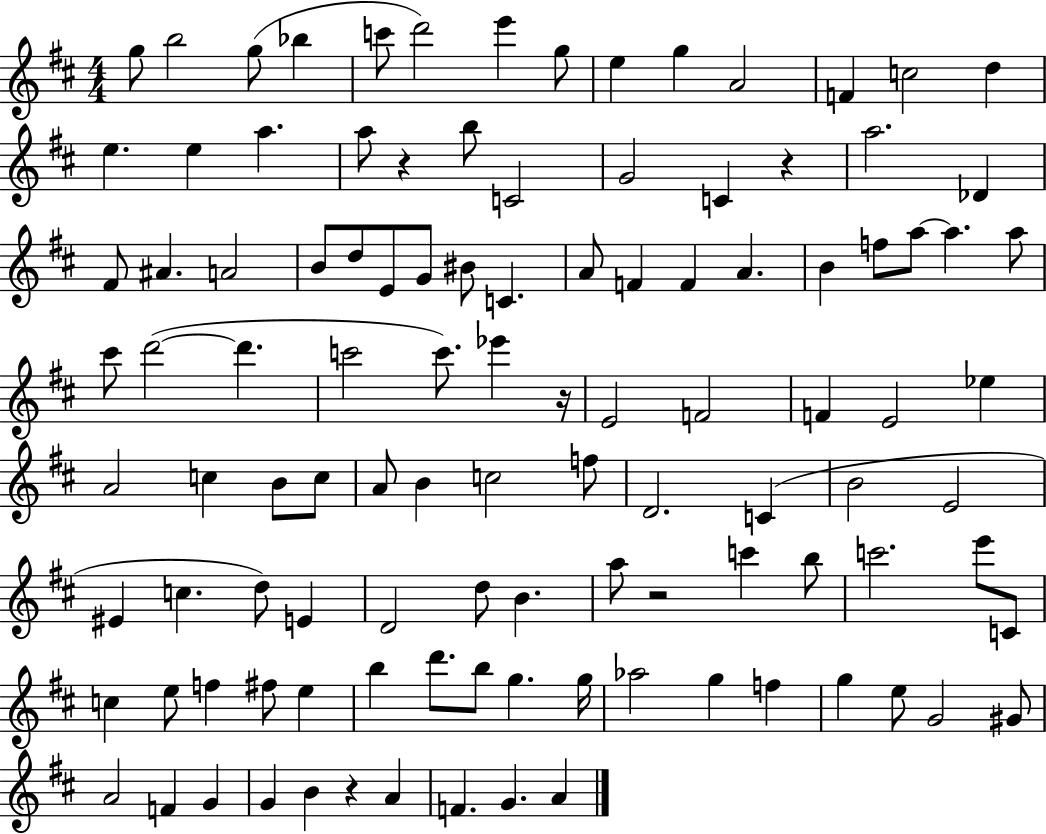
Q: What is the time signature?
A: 4/4